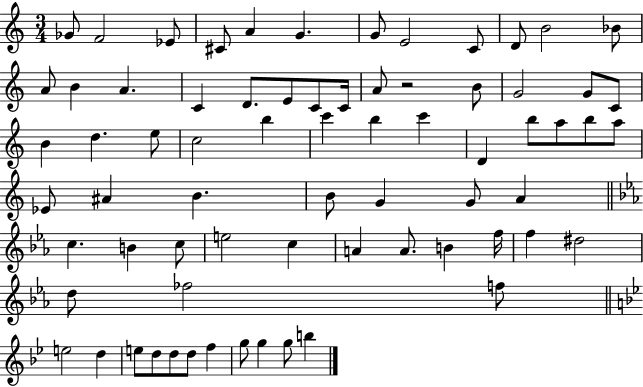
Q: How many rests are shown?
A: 1